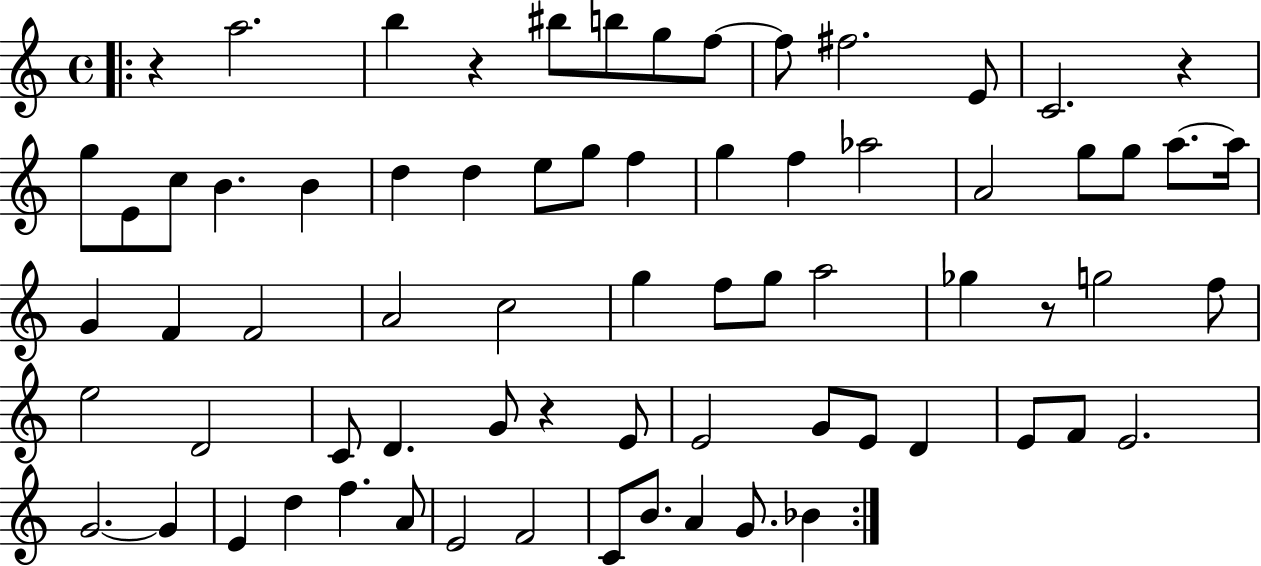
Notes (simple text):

R/q A5/h. B5/q R/q B#5/e B5/e G5/e F5/e F5/e F#5/h. E4/e C4/h. R/q G5/e E4/e C5/e B4/q. B4/q D5/q D5/q E5/e G5/e F5/q G5/q F5/q Ab5/h A4/h G5/e G5/e A5/e. A5/s G4/q F4/q F4/h A4/h C5/h G5/q F5/e G5/e A5/h Gb5/q R/e G5/h F5/e E5/h D4/h C4/e D4/q. G4/e R/q E4/e E4/h G4/e E4/e D4/q E4/e F4/e E4/h. G4/h. G4/q E4/q D5/q F5/q. A4/e E4/h F4/h C4/e B4/e. A4/q G4/e. Bb4/q